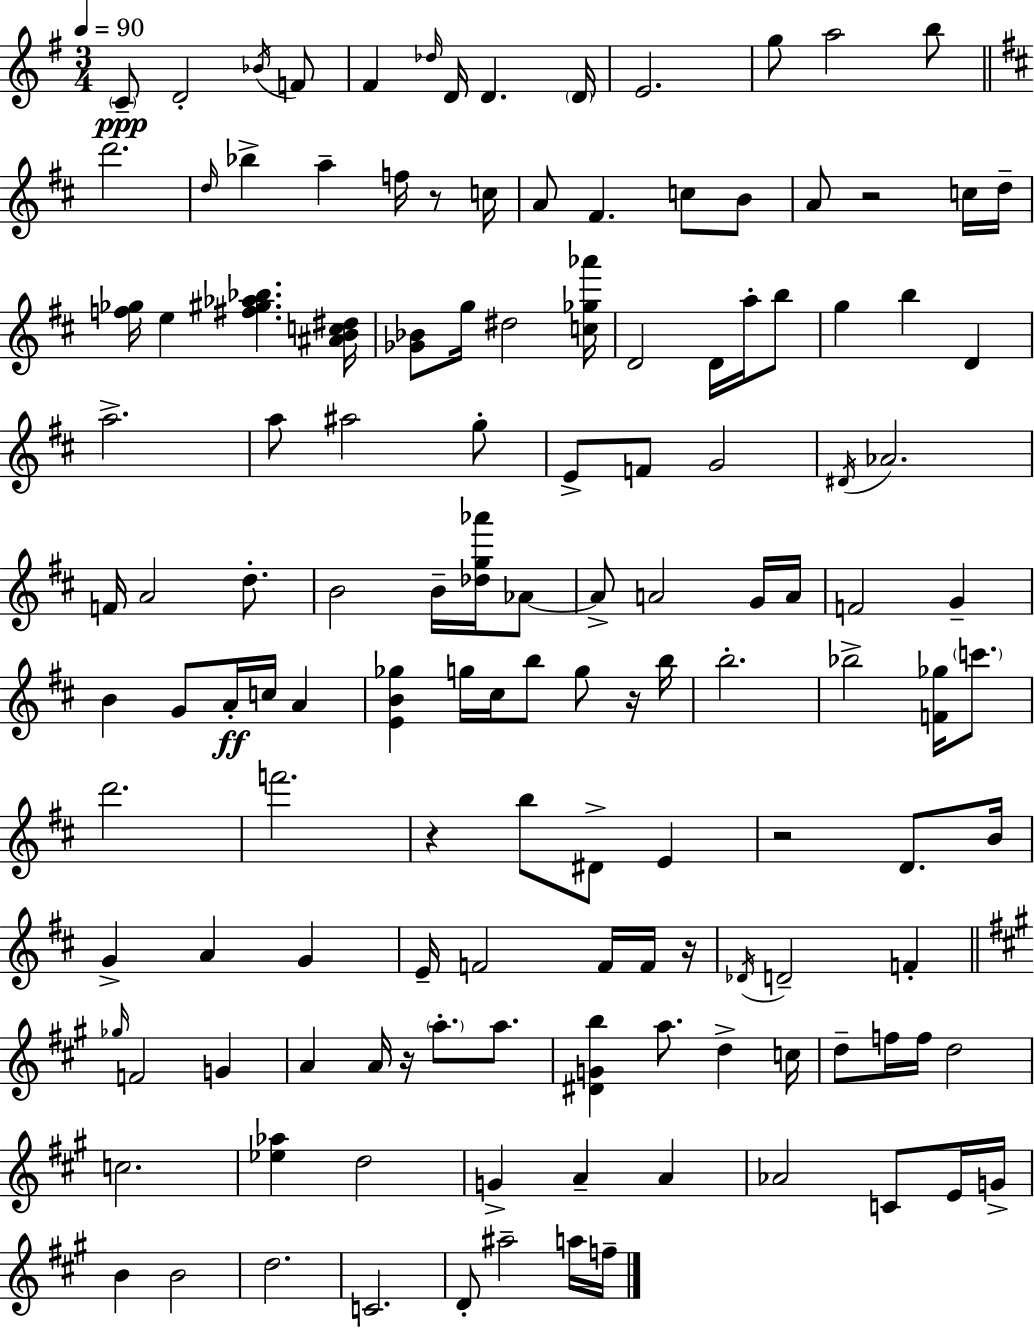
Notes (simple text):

C4/e D4/h {Bb4/s} F4/e F#4/q {Db5/s} D4/s D4/q. D4/s E4/h. G5/e A5/h B5/e D6/h. {D5/s} Bb5/q A5/q F5/s R/e C5/s A4/e F#4/q. C5/e B4/e A4/e R/h C5/s D5/s [F5,Gb5]/s E5/q [F#5,G#5,Ab5,Bb5]/q. [A#4,B4,C5,D#5]/s [Gb4,Bb4]/e G5/s D#5/h [C5,Gb5,Ab6]/s D4/h D4/s A5/s B5/e G5/q B5/q D4/q A5/h. A5/e A#5/h G5/e E4/e F4/e G4/h {D#4/s} Ab4/h. F4/s A4/h D5/e. B4/h B4/s [Db5,G5,Ab6]/s Ab4/e Ab4/e A4/h G4/s A4/s F4/h G4/q B4/q G4/e A4/s C5/s A4/q [E4,B4,Gb5]/q G5/s C#5/s B5/e G5/e R/s B5/s B5/h. Bb5/h [F4,Gb5]/s C6/e. D6/h. F6/h. R/q B5/e D#4/e E4/q R/h D4/e. B4/s G4/q A4/q G4/q E4/s F4/h F4/s F4/s R/s {Db4/s} D4/h F4/q {Gb5/s} F4/h G4/q A4/q A4/s R/s A5/e. A5/e. [D#4,G4,B5]/q A5/e. D5/q C5/s D5/e F5/s F5/s D5/h C5/h. [Eb5,Ab5]/q D5/h G4/q A4/q A4/q Ab4/h C4/e E4/s G4/s B4/q B4/h D5/h. C4/h. D4/e A#5/h A5/s F5/s